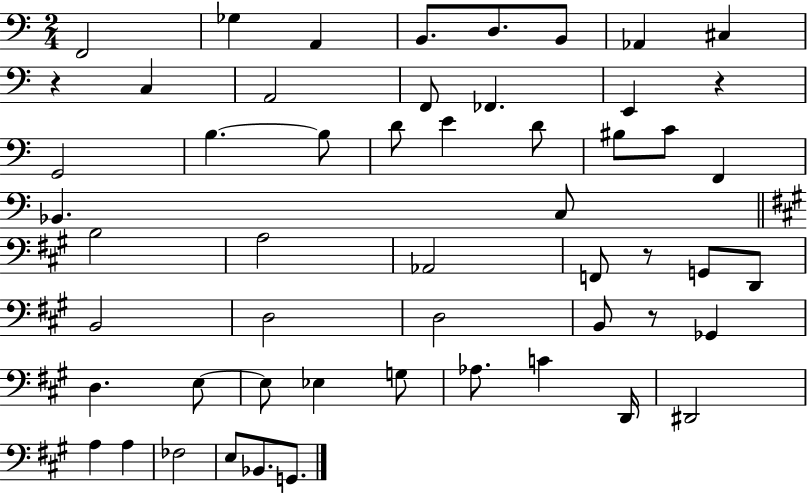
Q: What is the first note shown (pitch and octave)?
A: F2